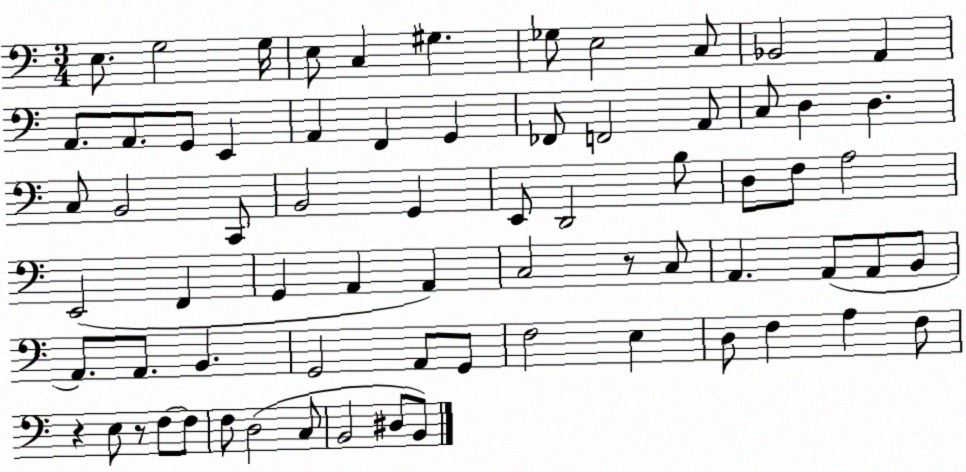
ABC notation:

X:1
T:
M:3/4
L:1/8
K:C clef=bass
E,3/2 G,4 G,/2 | E, C,2 ^G,3 | _G, E,4 C, | _B,,4 A,,2 |
A,,3/2 A,,3/2 G,, E,,2 | A,,2 F,,2 G,,2 | _F,, =F,,4 A,, | C, D,2 D,3 |
C, B,,4 C,, | B,,4 G,,2 | E,, D,,4 B, | D, F, A,4 |
(E,,4 F,,2 | G,,2 A,,2 A,,2) | C,4 z C, | A,,3 (A,, A,, B,, |
A,,3/2) A,,3/2 B,,3 | G,,4 A,, G,, | F,4 E,2 | D, F,2 A,2 F, |
z2 E, z F,- F, | F, (D,4 C, | B,,4 ^D, B,,) |]